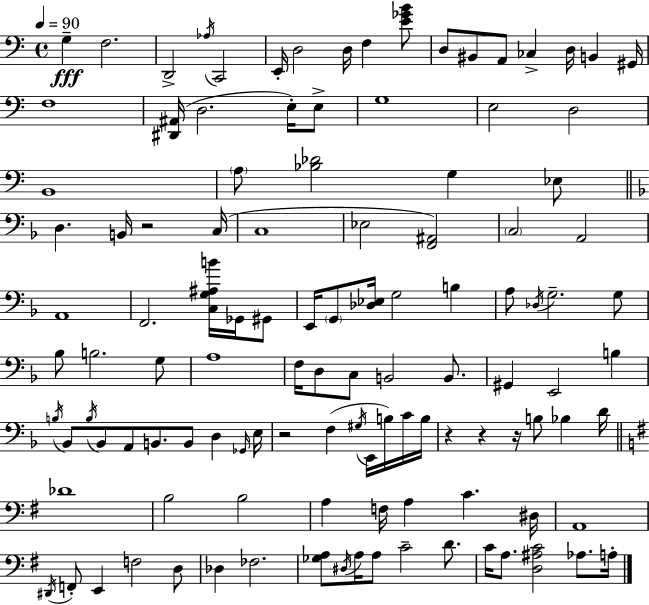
G3/q F3/h. D2/h {Ab3/s} C2/h E2/s D3/h D3/s F3/q [E4,Gb4,B4]/e D3/e B#2/e A2/e Cb3/q D3/s B2/q G#2/s F3/w [D#2,A#2]/s D3/h. E3/s E3/e G3/w E3/h D3/h B2/w A3/e [Bb3,Db4]/h G3/q Eb3/e D3/q. B2/s R/h C3/s C3/w Eb3/h [F2,A#2]/h C3/h A2/h A2/w F2/h. [C3,G3,A#3,B4]/s Gb2/s G#2/e E2/s G2/e [Db3,Eb3]/s G3/h B3/q A3/e {Db3/s} G3/h. G3/e Bb3/e B3/h. G3/e A3/w F3/s D3/e C3/e B2/h B2/e. G#2/q E2/h B3/q {B3/s} Bb2/e {B3/s} Bb2/e A2/e B2/e. B2/e D3/q {Gb2/s} E3/s R/h F3/q {G#3/s} E2/s B3/s C4/s B3/s R/q R/q R/s B3/e Bb3/q D4/s Db4/w B3/h B3/h A3/q F3/s A3/q C4/q. D#3/s A2/w {D#2/s} F2/e E2/q F3/h D3/e Db3/q Fb3/h. [Gb3,A3]/e {D#3/s} A3/s A3/e C4/h D4/e. C4/s A3/e. [D3,A#3,C4]/h Ab3/e. A3/s